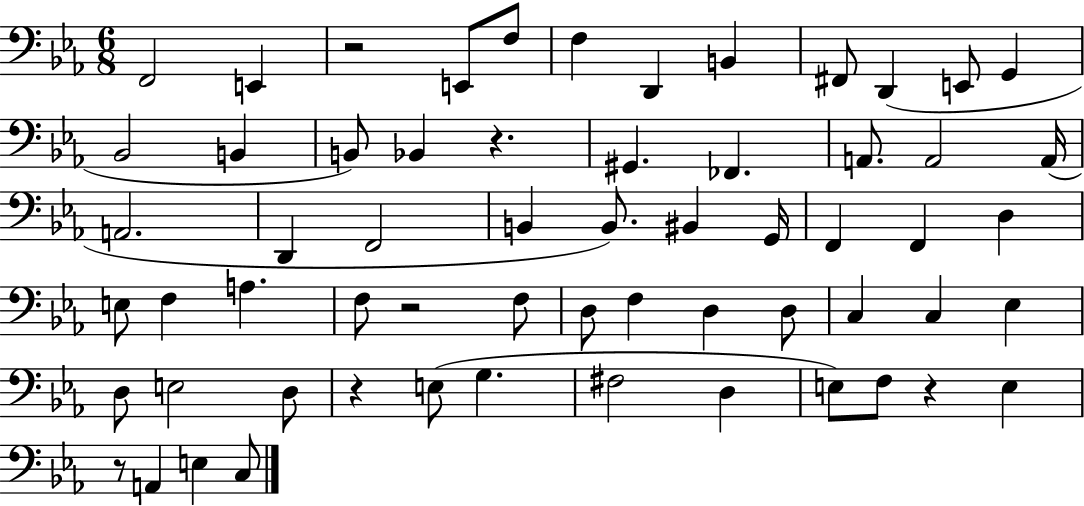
X:1
T:
M:6/8
L:1/8
K:Eb clef=bass
F,,4 =E,,2 | z4 =E,, F, | F,2 D,,2 =B,,2 | ^F,, (D,,2 =E,, G,,2 |
B,,4 =B,,2 | =B,,) _B,,2 z3 | ^G,,3 _F,,3 | =A,,3/2 =A,,4 (=A,,/2 |
=A,,6 | D,,2 F,,4 | =B,,2 =B,,3/2) ^B,,2 G,,/2 | F,,2 F,,2 D,2 |
=E, F,2 =A,3 | F, z4 F, | D, F,2 D,2 D, | C,2 C,2 E,2 |
D, =E,4 D, | z2 (=E, G,3 | ^F,4 D,2 | =E,) F, z2 =E,2 |
z =A,,2 =E,2 C, |]